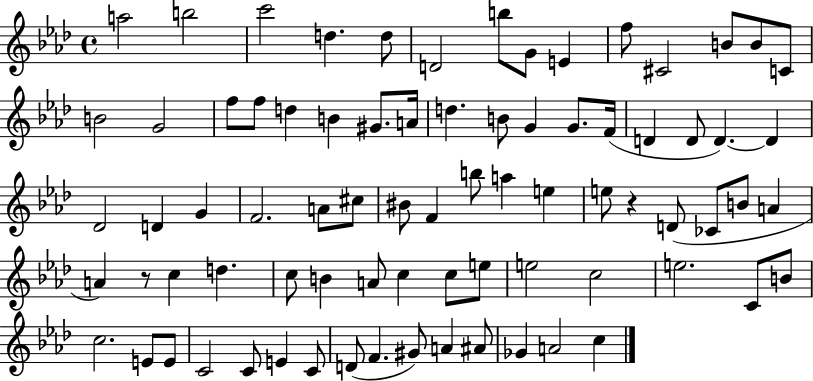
X:1
T:
M:C
L:1/8
K:Ab
=a4 =b4 | c'4 =d3 =d | =D4 =b G =E2 | f ^C4 =B =B =C |
=B4 G4 | f f =d2 =B2 ^G3/2 =A/2 | =d3 =B G2 G3/2 (F/2 | =D2 =D =D3-) =D2 |
D4 =D2 G2 | F6 =A ^c | ^B F2 =b =a2 =e2 | =e z2 (=D _C =B =A2 |
=A2) z c2 =d3 | c =B2 =A c2 c =e | =e4 c4 | =e6 C =B |
c6 =E =E | C4 C =E2 C | (=D F3 ^G) =A2 ^A | _G2 =A4 c2 |]